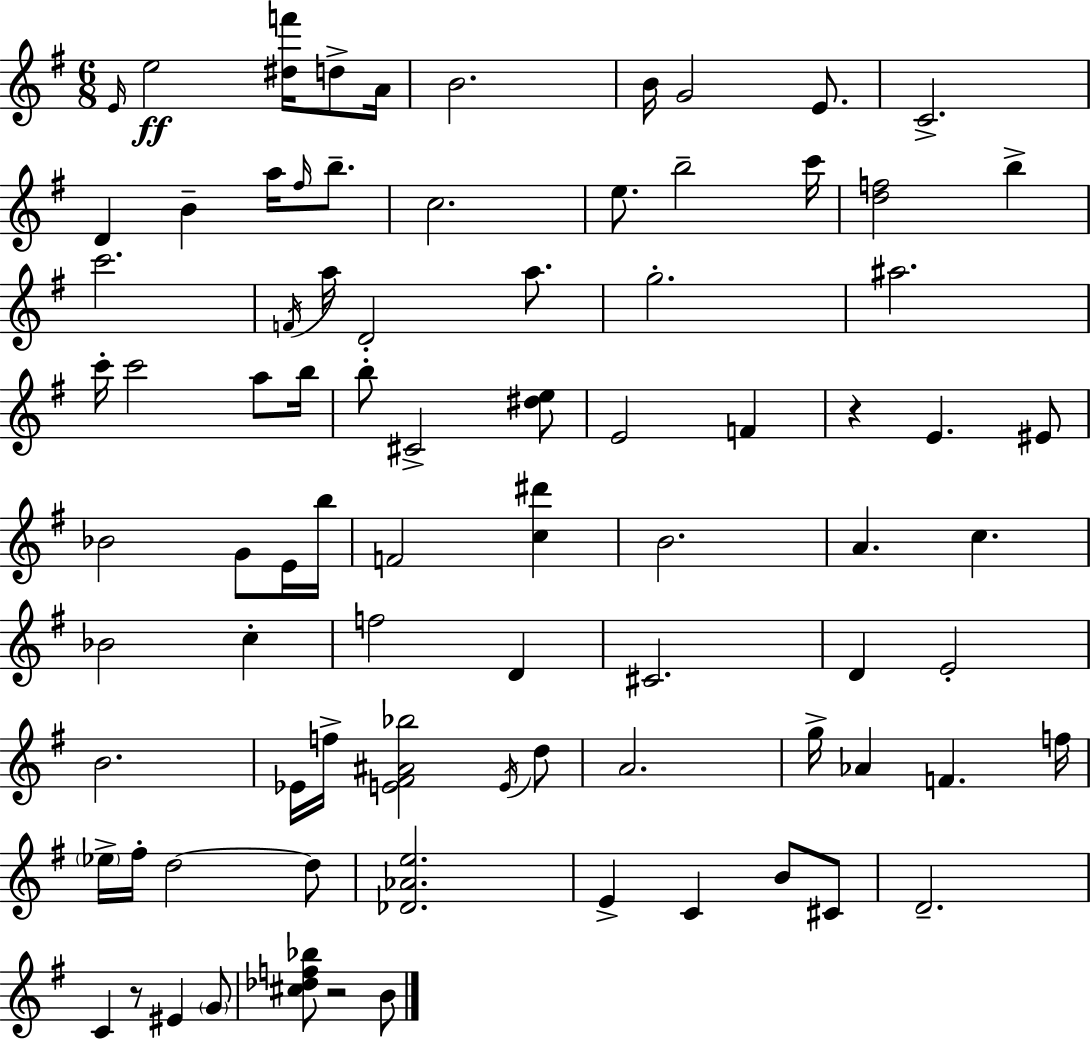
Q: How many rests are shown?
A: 3